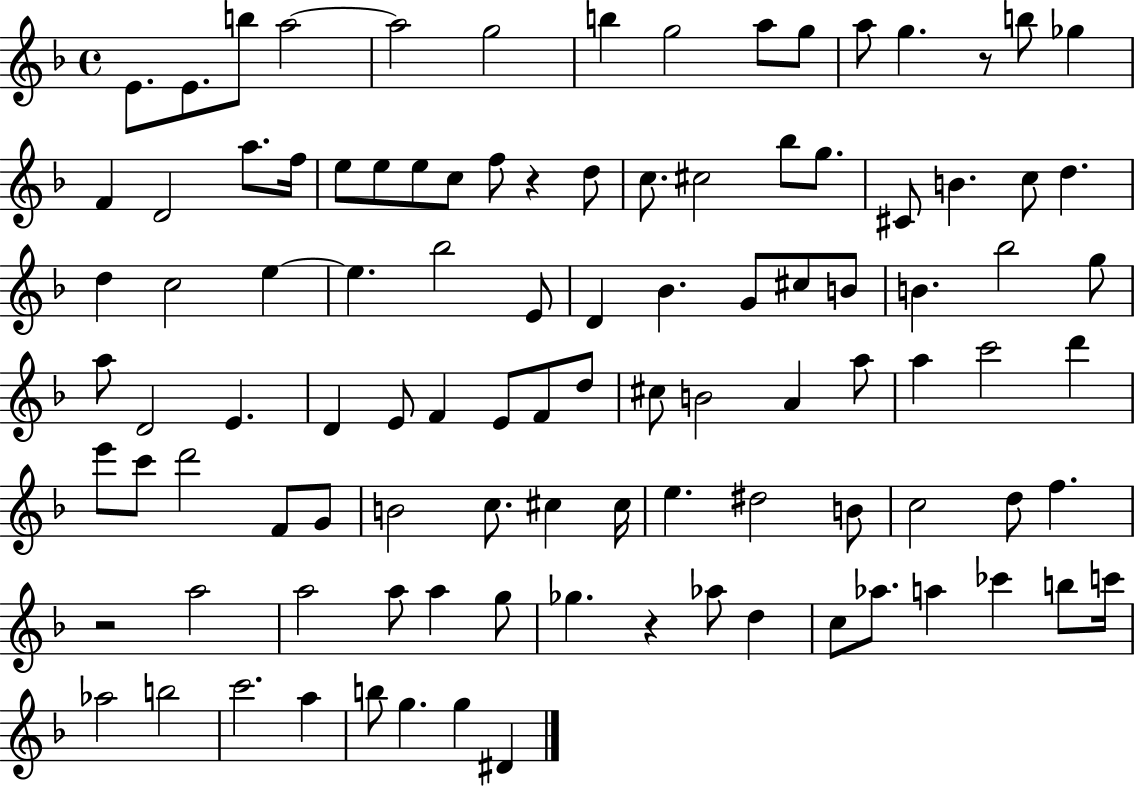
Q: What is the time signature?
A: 4/4